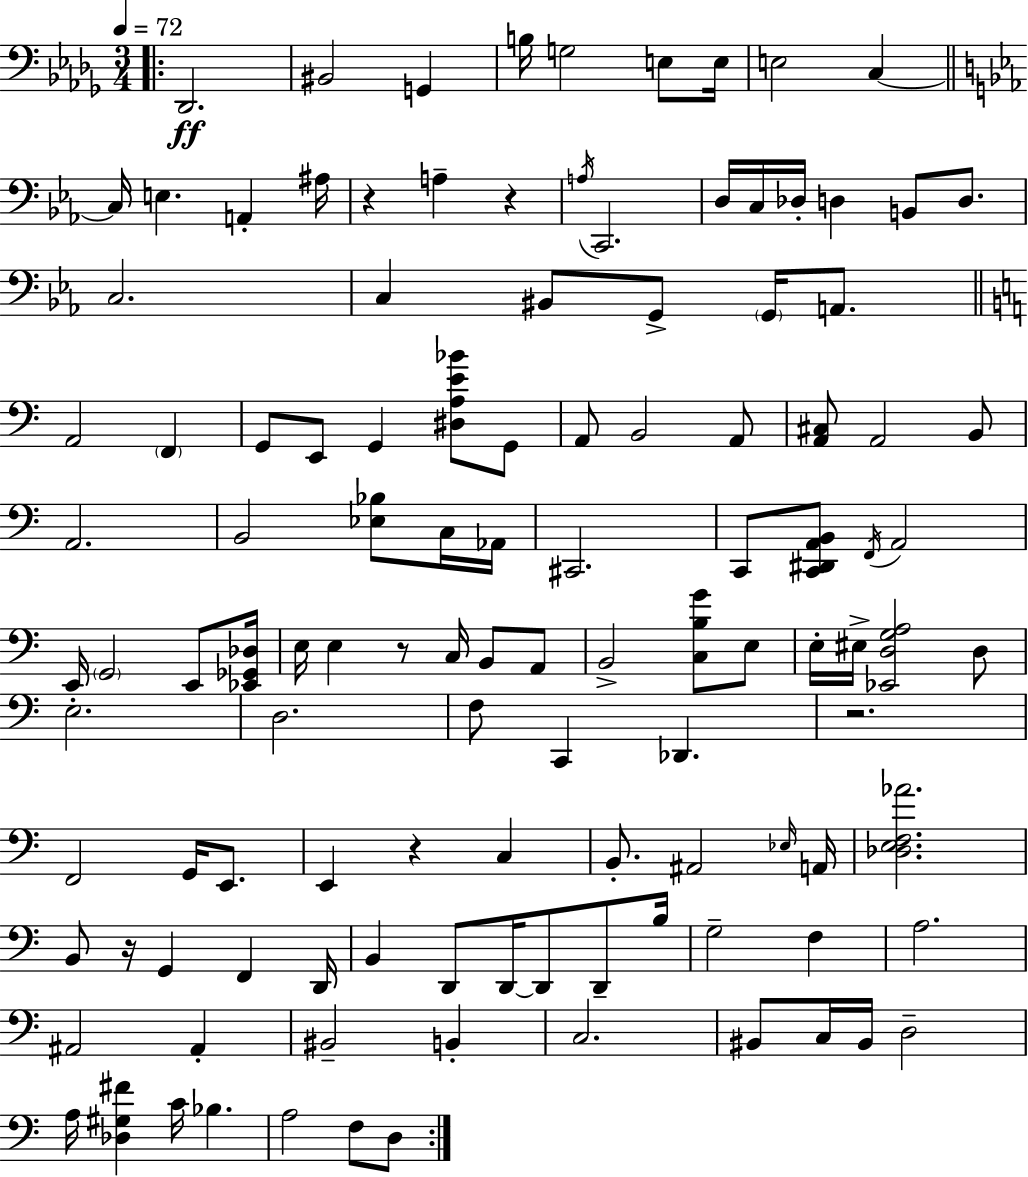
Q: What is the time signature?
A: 3/4